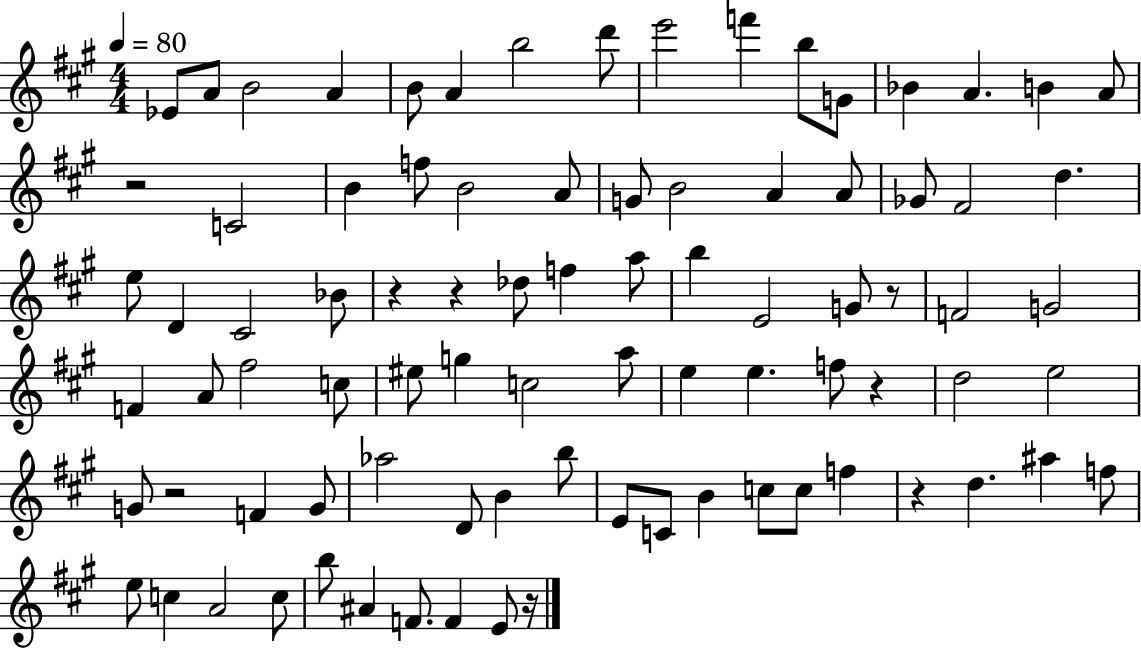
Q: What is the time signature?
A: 4/4